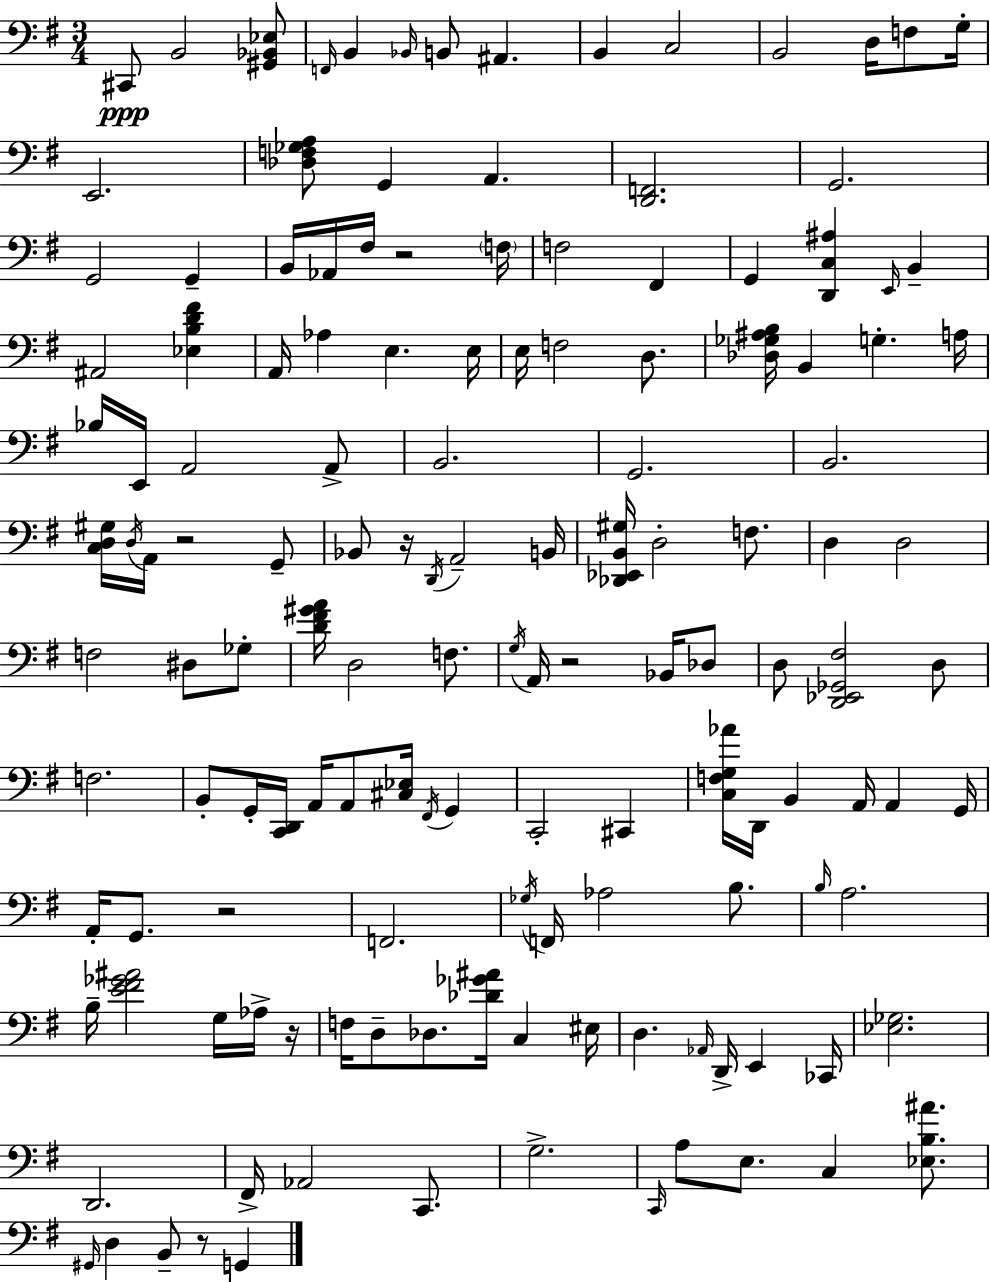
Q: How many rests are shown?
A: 7